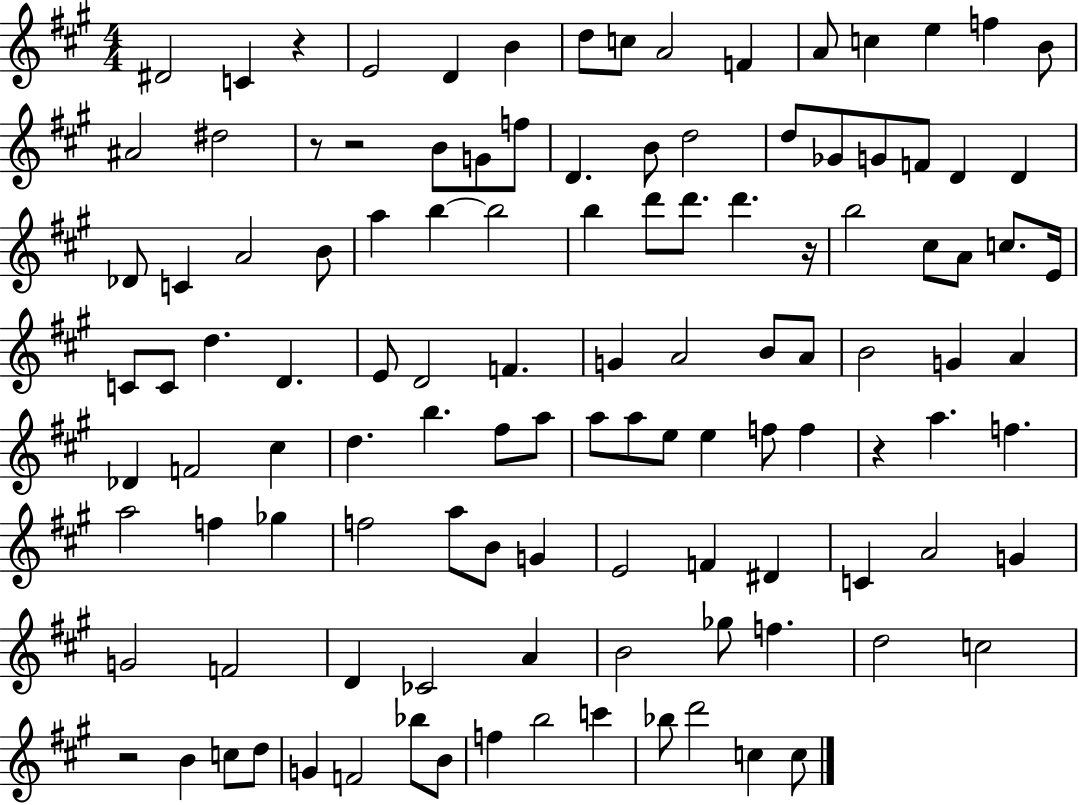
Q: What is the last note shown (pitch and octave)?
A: C5